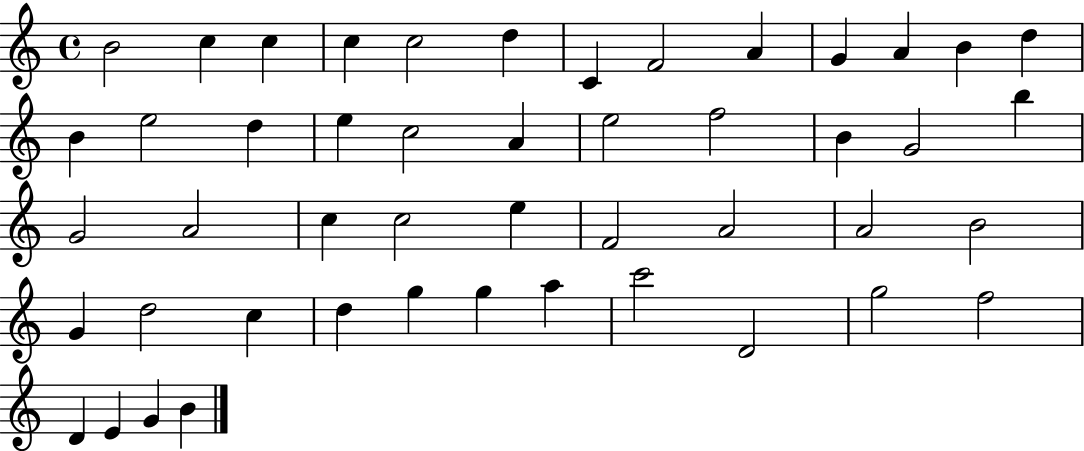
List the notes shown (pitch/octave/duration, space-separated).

B4/h C5/q C5/q C5/q C5/h D5/q C4/q F4/h A4/q G4/q A4/q B4/q D5/q B4/q E5/h D5/q E5/q C5/h A4/q E5/h F5/h B4/q G4/h B5/q G4/h A4/h C5/q C5/h E5/q F4/h A4/h A4/h B4/h G4/q D5/h C5/q D5/q G5/q G5/q A5/q C6/h D4/h G5/h F5/h D4/q E4/q G4/q B4/q